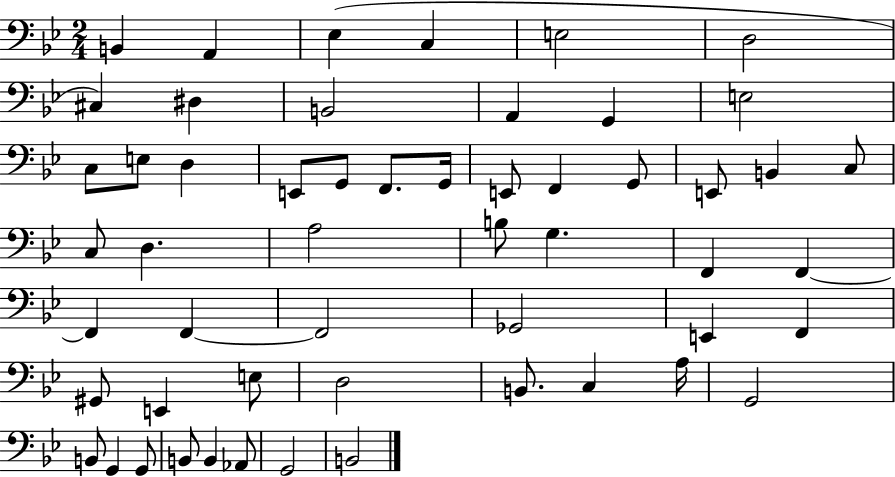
{
  \clef bass
  \numericTimeSignature
  \time 2/4
  \key bes \major
  b,4 a,4 | ees4( c4 | e2 | d2 | \break cis4) dis4 | b,2 | a,4 g,4 | e2 | \break c8 e8 d4 | e,8 g,8 f,8. g,16 | e,8 f,4 g,8 | e,8 b,4 c8 | \break c8 d4. | a2 | b8 g4. | f,4 f,4~ | \break f,4 f,4~ | f,2 | ges,2 | e,4 f,4 | \break gis,8 e,4 e8 | d2 | b,8. c4 a16 | g,2 | \break b,8 g,4 g,8 | b,8 b,4 aes,8 | g,2 | b,2 | \break \bar "|."
}